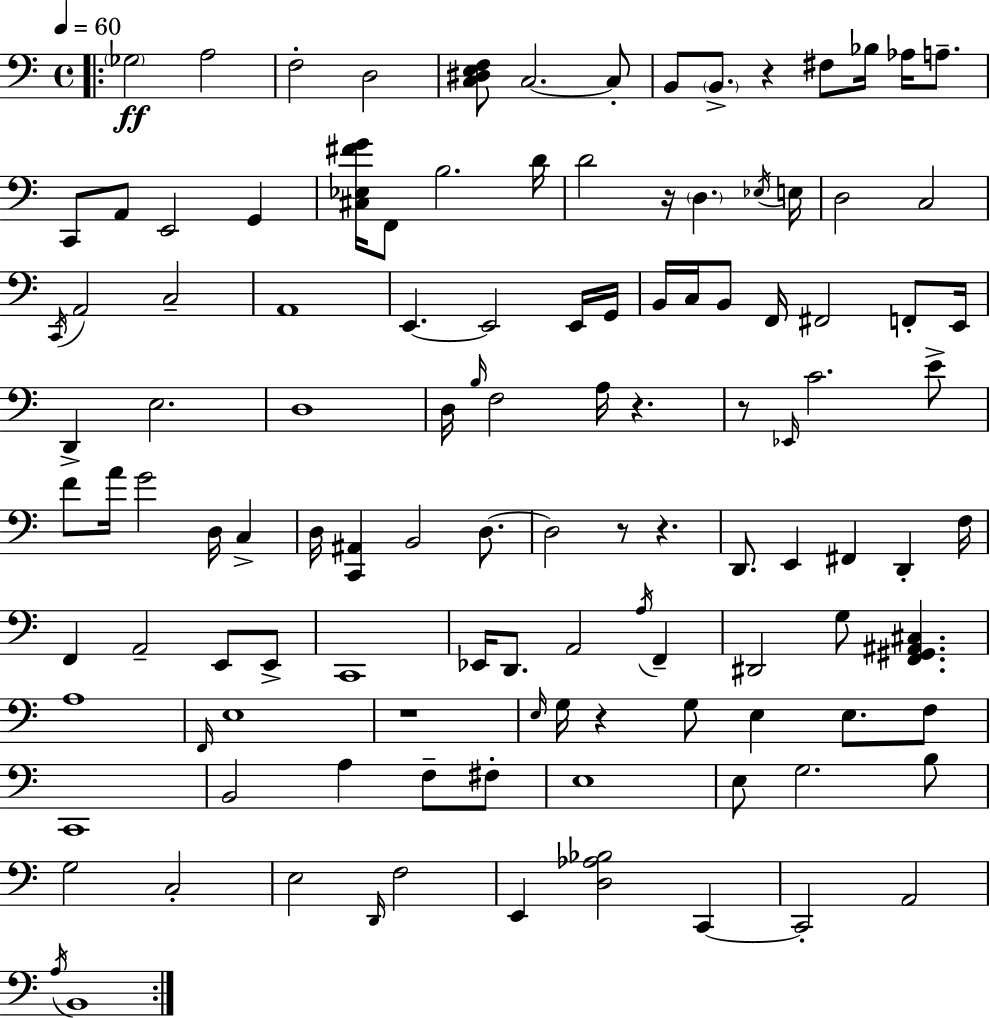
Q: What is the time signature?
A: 4/4